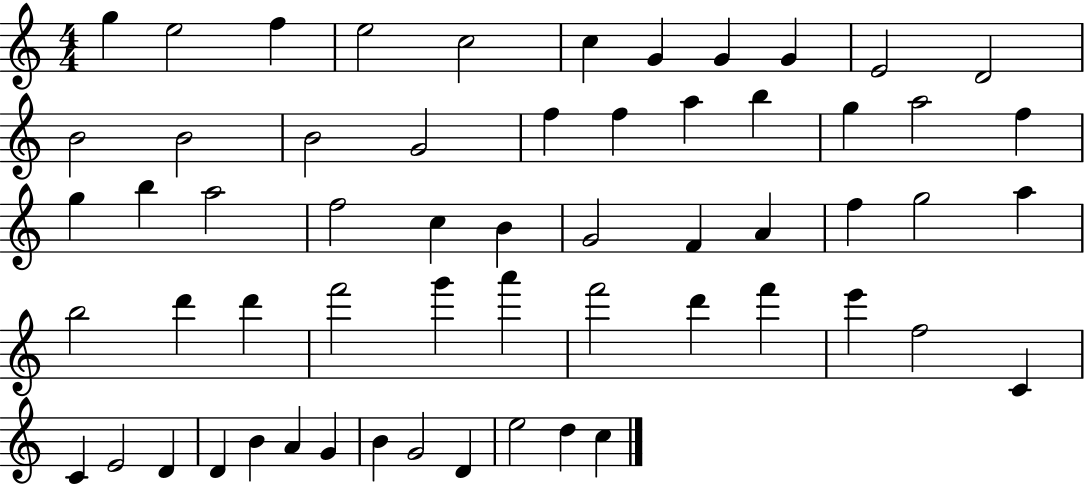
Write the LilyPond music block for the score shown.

{
  \clef treble
  \numericTimeSignature
  \time 4/4
  \key c \major
  g''4 e''2 f''4 | e''2 c''2 | c''4 g'4 g'4 g'4 | e'2 d'2 | \break b'2 b'2 | b'2 g'2 | f''4 f''4 a''4 b''4 | g''4 a''2 f''4 | \break g''4 b''4 a''2 | f''2 c''4 b'4 | g'2 f'4 a'4 | f''4 g''2 a''4 | \break b''2 d'''4 d'''4 | f'''2 g'''4 a'''4 | f'''2 d'''4 f'''4 | e'''4 f''2 c'4 | \break c'4 e'2 d'4 | d'4 b'4 a'4 g'4 | b'4 g'2 d'4 | e''2 d''4 c''4 | \break \bar "|."
}